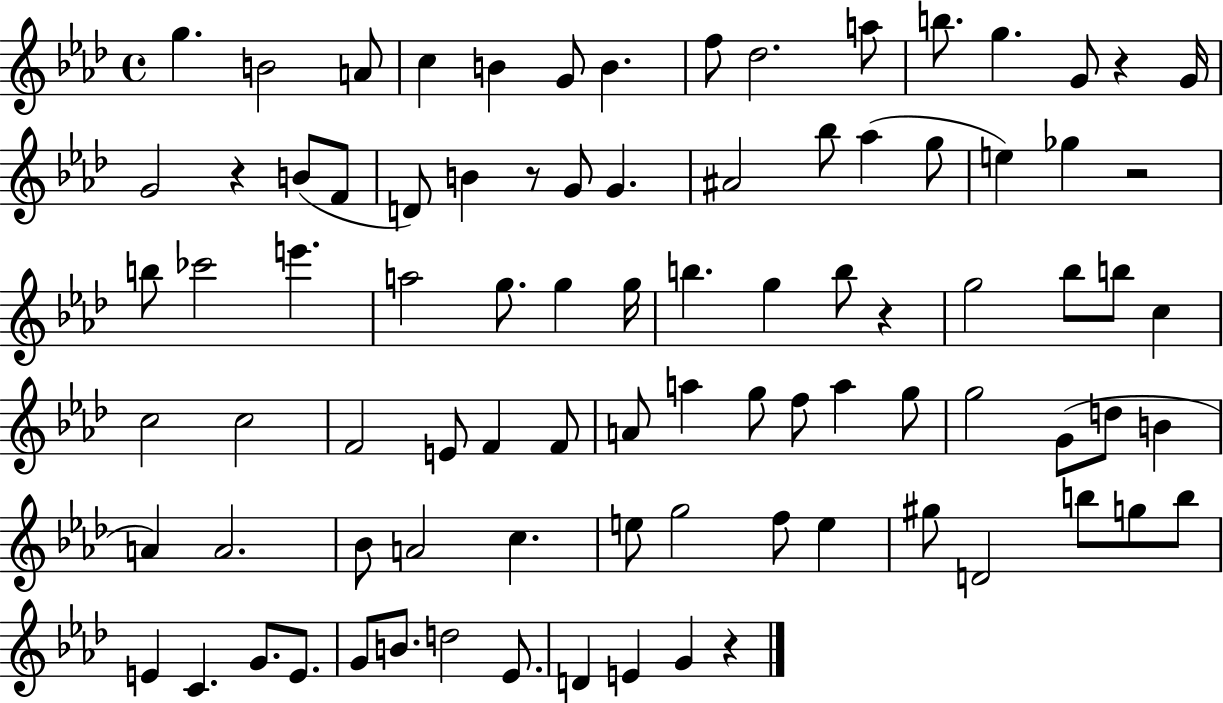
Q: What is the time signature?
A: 4/4